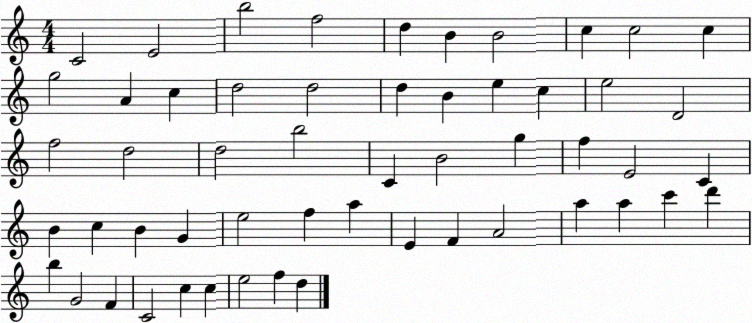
X:1
T:
M:4/4
L:1/8
K:C
C4 E4 | b4 f4 | d2 B2 B4 | c2 c4 c2 |
g4 A2 c2 | d4 d4 | d2 B2 e2 c2 | e4 D4 |
f4 d4 | d4 b4 | C2 B4 g2 | f2 E4 C2 |
B2 c2 B2 G2 | e4 f2 a2 | E2 F2 A4 | a2 a2 c'2 d'2 |
b2 G4 F2 | C4 c2 c2 | e4 f2 d2 |]